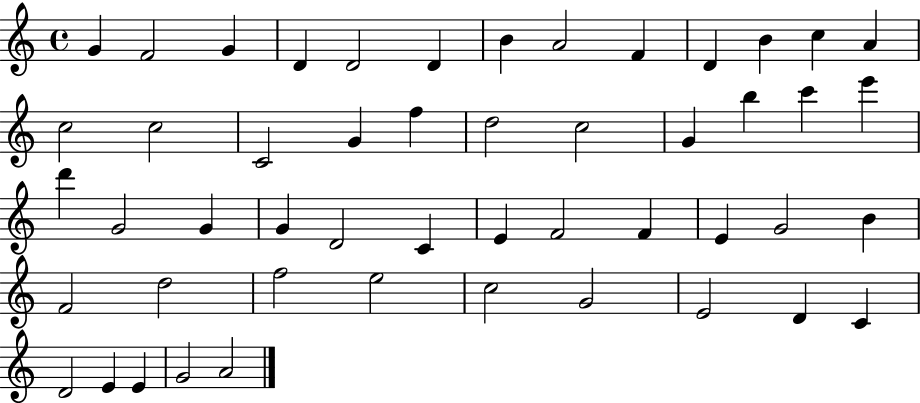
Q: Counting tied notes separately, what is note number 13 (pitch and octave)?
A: A4